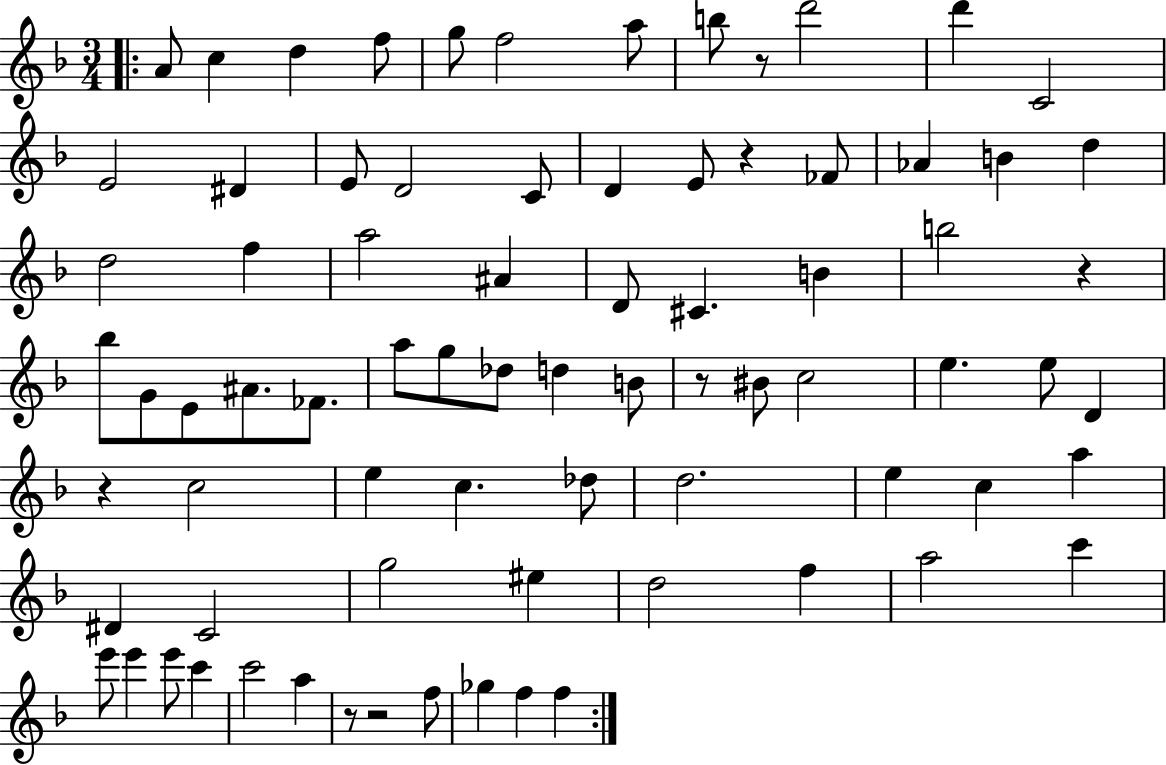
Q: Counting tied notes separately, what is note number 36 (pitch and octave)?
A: A5